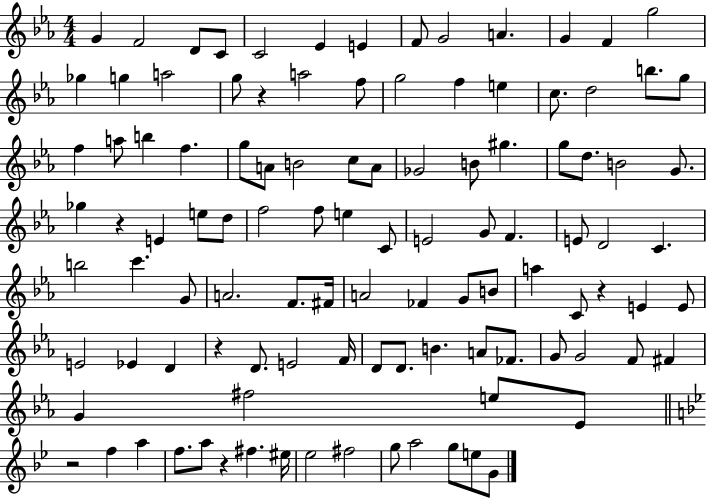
{
  \clef treble
  \numericTimeSignature
  \time 4/4
  \key ees \major
  g'4 f'2 d'8 c'8 | c'2 ees'4 e'4 | f'8 g'2 a'4. | g'4 f'4 g''2 | \break ges''4 g''4 a''2 | g''8 r4 a''2 f''8 | g''2 f''4 e''4 | c''8. d''2 b''8. g''8 | \break f''4 a''8 b''4 f''4. | g''8 a'8 b'2 c''8 a'8 | ges'2 b'8 gis''4. | g''8 d''8. b'2 g'8. | \break ges''4 r4 e'4 e''8 d''8 | f''2 f''8 e''4 c'8 | e'2 g'8 f'4. | e'8 d'2 c'4. | \break b''2 c'''4. g'8 | a'2. f'8. fis'16 | a'2 fes'4 g'8 b'8 | a''4 c'8 r4 e'4 e'8 | \break e'2 ees'4 d'4 | r4 d'8. e'2 f'16 | d'8 d'8. b'4. a'8 fes'8. | g'8 g'2 f'8 fis'4 | \break g'4 fis''2 e''8 ees'8 | \bar "||" \break \key g \minor r2 f''4 a''4 | f''8. a''8 r4 fis''4. eis''16 | ees''2 fis''2 | g''8 a''2 g''8 e''8 g'8 | \break \bar "|."
}